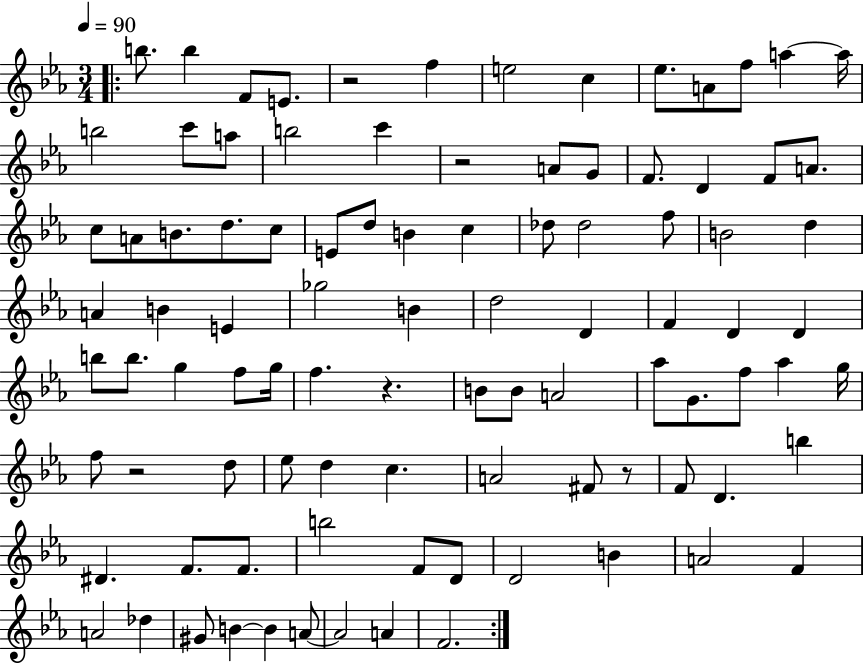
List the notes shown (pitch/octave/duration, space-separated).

B5/e. B5/q F4/e E4/e. R/h F5/q E5/h C5/q Eb5/e. A4/e F5/e A5/q A5/s B5/h C6/e A5/e B5/h C6/q R/h A4/e G4/e F4/e. D4/q F4/e A4/e. C5/e A4/e B4/e. D5/e. C5/e E4/e D5/e B4/q C5/q Db5/e Db5/h F5/e B4/h D5/q A4/q B4/q E4/q Gb5/h B4/q D5/h D4/q F4/q D4/q D4/q B5/e B5/e. G5/q F5/e G5/s F5/q. R/q. B4/e B4/e A4/h Ab5/e G4/e. F5/e Ab5/q G5/s F5/e R/h D5/e Eb5/e D5/q C5/q. A4/h F#4/e R/e F4/e D4/q. B5/q D#4/q. F4/e. F4/e. B5/h F4/e D4/e D4/h B4/q A4/h F4/q A4/h Db5/q G#4/e B4/q B4/q A4/e A4/h A4/q F4/h.